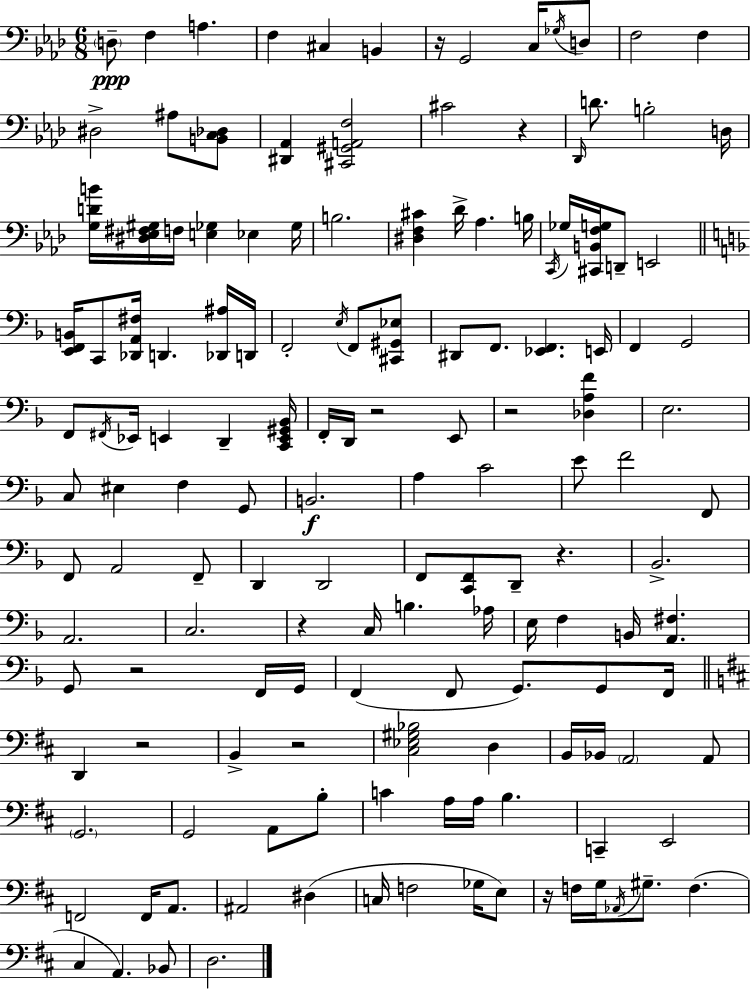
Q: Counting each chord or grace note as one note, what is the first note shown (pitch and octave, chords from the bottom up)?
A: D3